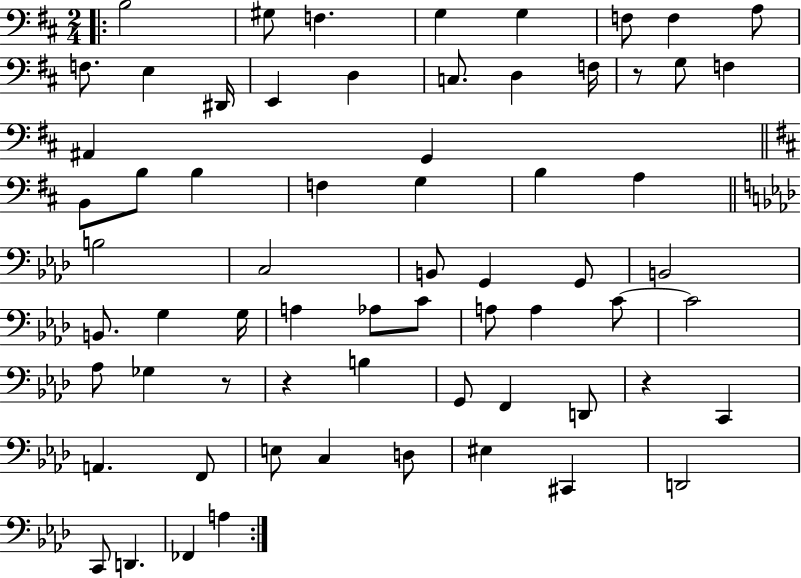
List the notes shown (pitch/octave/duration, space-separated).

B3/h G#3/e F3/q. G3/q G3/q F3/e F3/q A3/e F3/e. E3/q D#2/s E2/q D3/q C3/e. D3/q F3/s R/e G3/e F3/q A#2/q G2/q B2/e B3/e B3/q F3/q G3/q B3/q A3/q B3/h C3/h B2/e G2/q G2/e B2/h B2/e. G3/q G3/s A3/q Ab3/e C4/e A3/e A3/q C4/e C4/h Ab3/e Gb3/q R/e R/q B3/q G2/e F2/q D2/e R/q C2/q A2/q. F2/e E3/e C3/q D3/e E#3/q C#2/q D2/h C2/e D2/q. Fb2/q A3/q